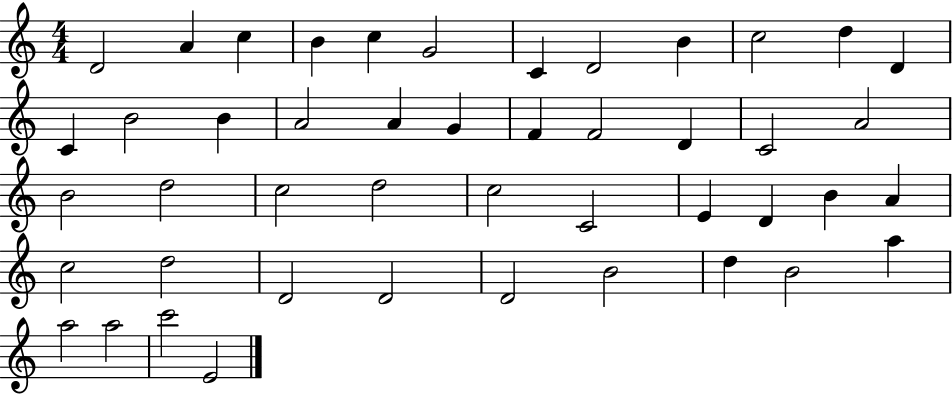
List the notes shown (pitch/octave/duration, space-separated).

D4/h A4/q C5/q B4/q C5/q G4/h C4/q D4/h B4/q C5/h D5/q D4/q C4/q B4/h B4/q A4/h A4/q G4/q F4/q F4/h D4/q C4/h A4/h B4/h D5/h C5/h D5/h C5/h C4/h E4/q D4/q B4/q A4/q C5/h D5/h D4/h D4/h D4/h B4/h D5/q B4/h A5/q A5/h A5/h C6/h E4/h